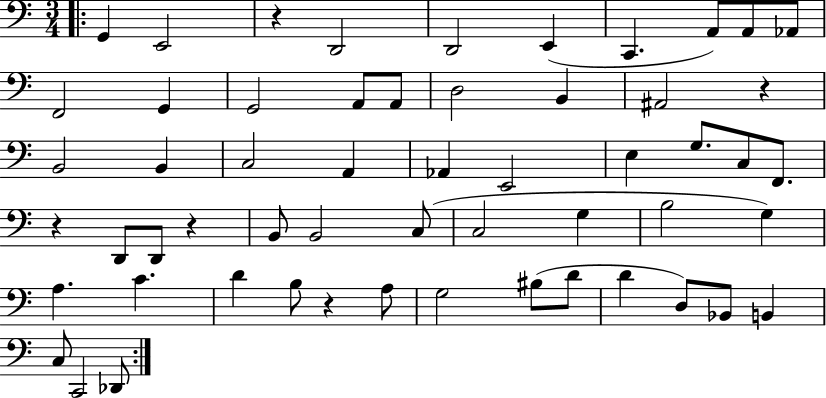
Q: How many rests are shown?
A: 5